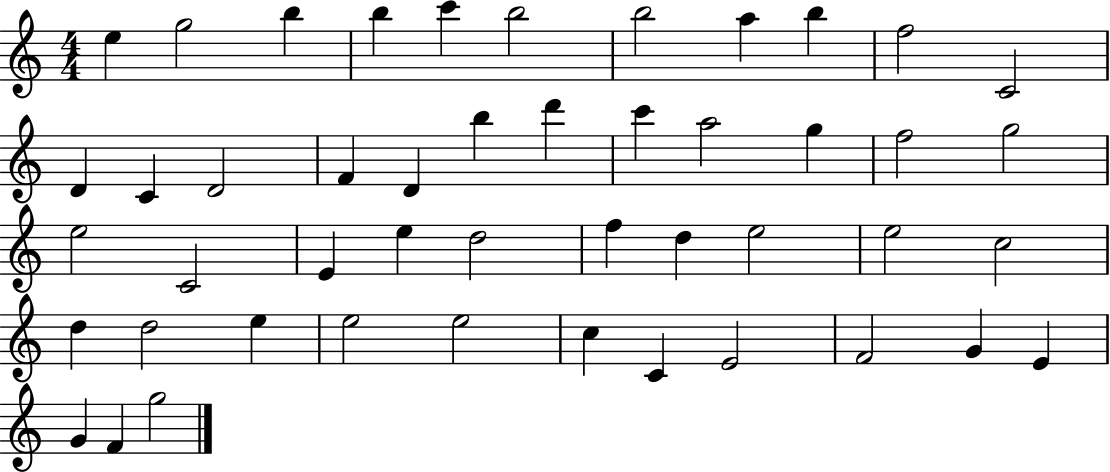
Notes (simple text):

E5/q G5/h B5/q B5/q C6/q B5/h B5/h A5/q B5/q F5/h C4/h D4/q C4/q D4/h F4/q D4/q B5/q D6/q C6/q A5/h G5/q F5/h G5/h E5/h C4/h E4/q E5/q D5/h F5/q D5/q E5/h E5/h C5/h D5/q D5/h E5/q E5/h E5/h C5/q C4/q E4/h F4/h G4/q E4/q G4/q F4/q G5/h